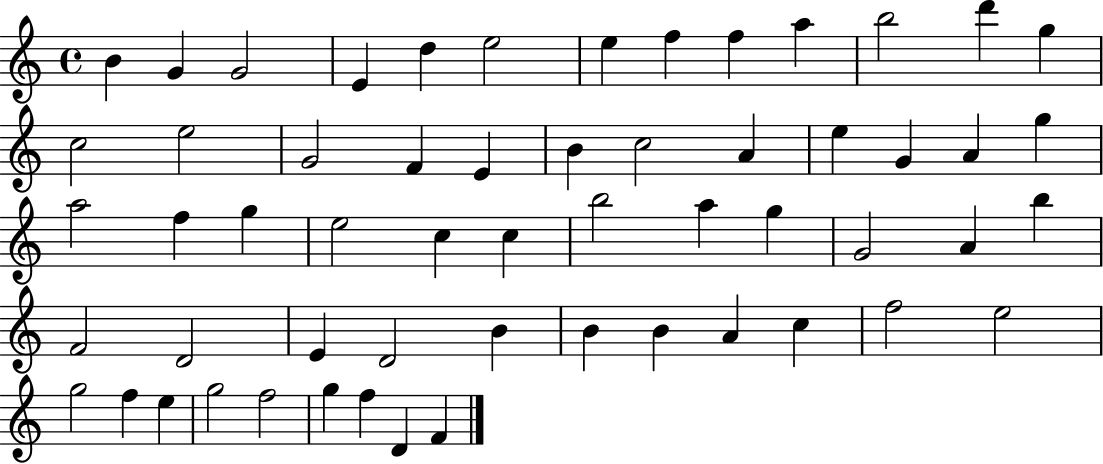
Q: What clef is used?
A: treble